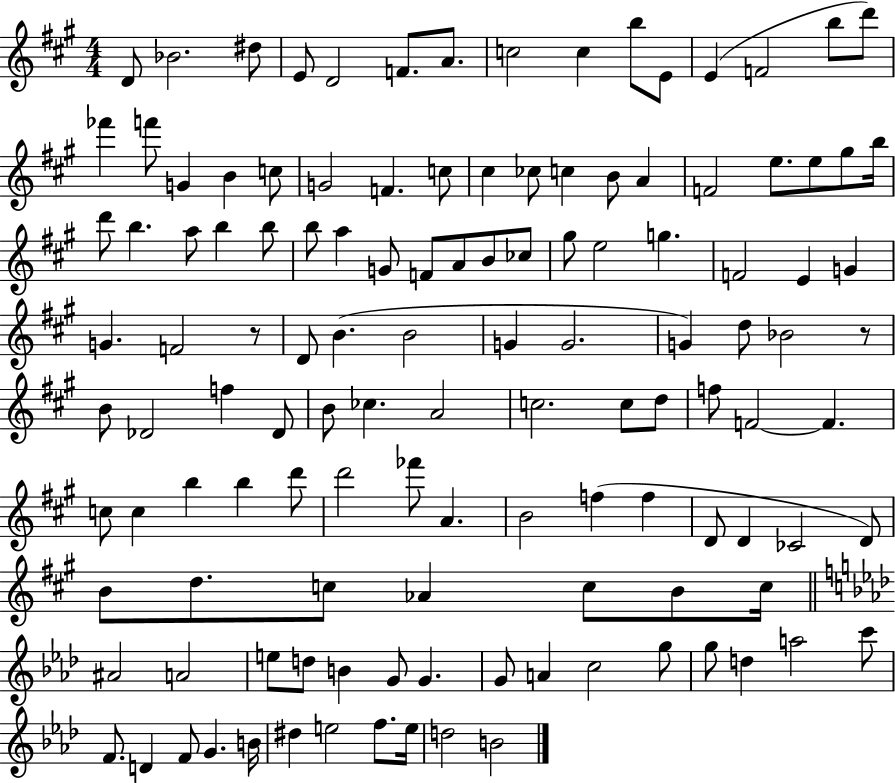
{
  \clef treble
  \numericTimeSignature
  \time 4/4
  \key a \major
  d'8 bes'2. dis''8 | e'8 d'2 f'8. a'8. | c''2 c''4 b''8 e'8 | e'4( f'2 b''8 d'''8) | \break fes'''4 f'''8 g'4 b'4 c''8 | g'2 f'4. c''8 | cis''4 ces''8 c''4 b'8 a'4 | f'2 e''8. e''8 gis''8 b''16 | \break d'''8 b''4. a''8 b''4 b''8 | b''8 a''4 g'8 f'8 a'8 b'8 ces''8 | gis''8 e''2 g''4. | f'2 e'4 g'4 | \break g'4. f'2 r8 | d'8 b'4.( b'2 | g'4 g'2. | g'4) d''8 bes'2 r8 | \break b'8 des'2 f''4 des'8 | b'8 ces''4. a'2 | c''2. c''8 d''8 | f''8 f'2~ f'4. | \break c''8 c''4 b''4 b''4 d'''8 | d'''2 fes'''8 a'4. | b'2 f''4( f''4 | d'8 d'4 ces'2 d'8) | \break b'8 d''8. c''8 aes'4 c''8 b'8 c''16 | \bar "||" \break \key aes \major ais'2 a'2 | e''8 d''8 b'4 g'8 g'4. | g'8 a'4 c''2 g''8 | g''8 d''4 a''2 c'''8 | \break f'8. d'4 f'8 g'4. b'16 | dis''4 e''2 f''8. e''16 | d''2 b'2 | \bar "|."
}